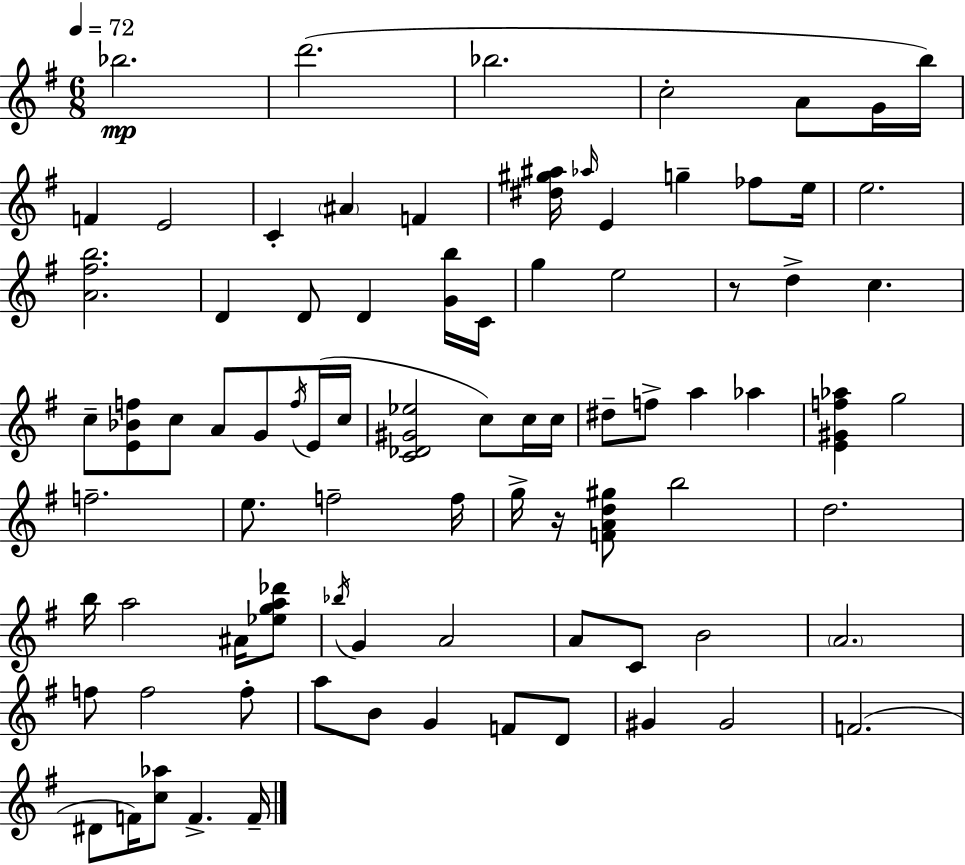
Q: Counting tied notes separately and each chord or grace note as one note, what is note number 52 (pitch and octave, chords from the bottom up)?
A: G5